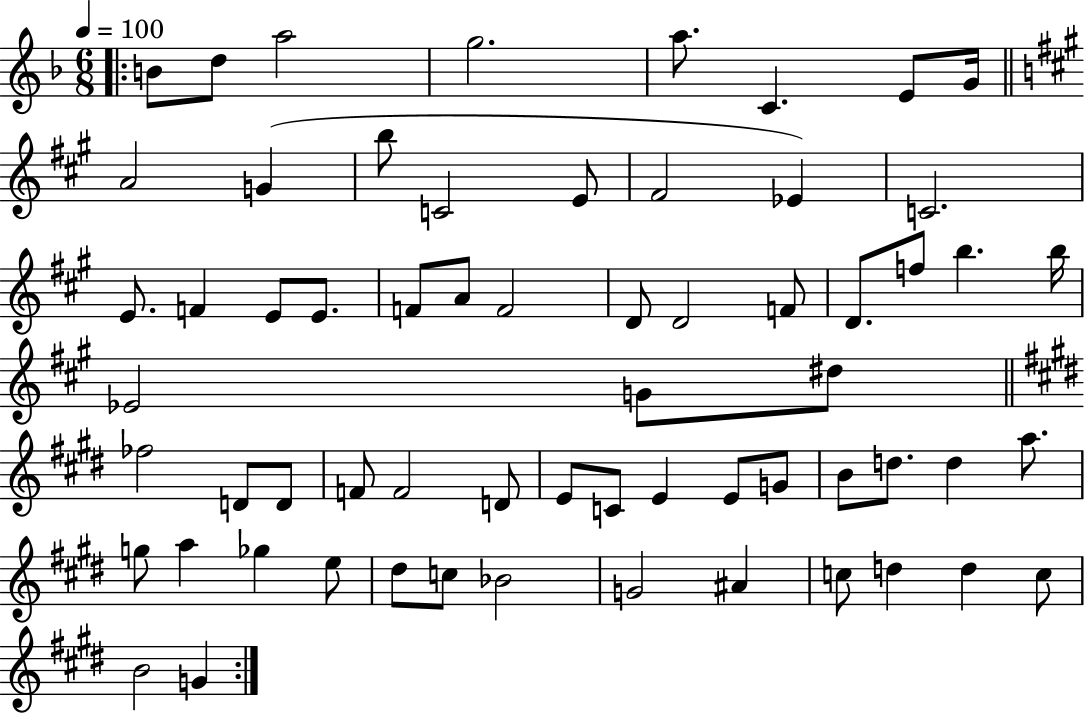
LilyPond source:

{
  \clef treble
  \numericTimeSignature
  \time 6/8
  \key f \major
  \tempo 4 = 100
  \repeat volta 2 { \bar ".|:" b'8 d''8 a''2 | g''2. | a''8. c'4. e'8 g'16 | \bar "||" \break \key a \major a'2 g'4( | b''8 c'2 e'8 | fis'2 ees'4) | c'2. | \break e'8. f'4 e'8 e'8. | f'8 a'8 f'2 | d'8 d'2 f'8 | d'8. f''8 b''4. b''16 | \break ees'2 g'8 dis''8 | \bar "||" \break \key e \major fes''2 d'8 d'8 | f'8 f'2 d'8 | e'8 c'8 e'4 e'8 g'8 | b'8 d''8. d''4 a''8. | \break g''8 a''4 ges''4 e''8 | dis''8 c''8 bes'2 | g'2 ais'4 | c''8 d''4 d''4 c''8 | \break b'2 g'4 | }
}